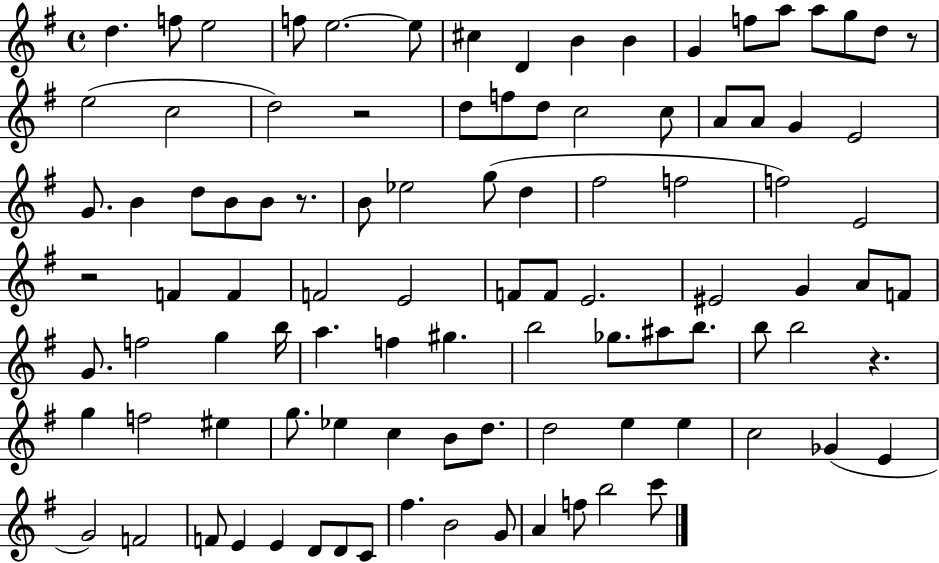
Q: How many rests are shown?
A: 5